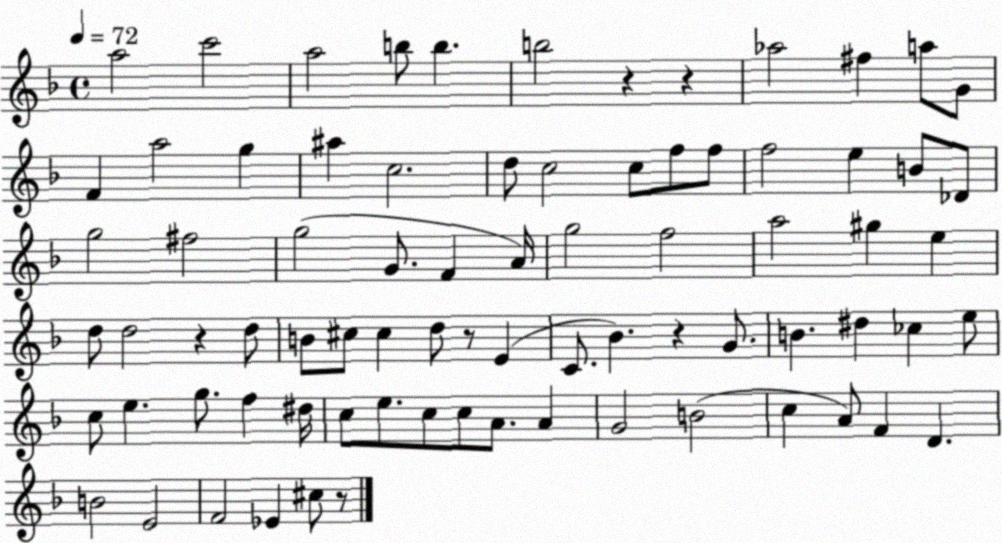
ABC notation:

X:1
T:
M:C
L:1/8
Q:1/4=72
K:F
a4 c'4 | a4 =b =b3 | =b4 z2 z2 | _a4 ^f2 =a G |
F2 a4 g2 | ^a2 c6 | d c4 c f f | f4 e2 =B _D |
g4 ^f4 | (g4 G3/2 F2 A/2) | g4 f4 | a4 ^g2 e2 |
d d4 z2 d | =B ^c ^c2 d z (E2 | C3/2 B3) z2 G3/2 | =B3 ^d2 _c2 e |
c e3 g3/2 f2 ^d/2 | c e3/2 c c A3/2 A2 | G4 (=B4 | c2 A) F2 D3 |
=B4 E4 | F4 _E2 ^c z |]